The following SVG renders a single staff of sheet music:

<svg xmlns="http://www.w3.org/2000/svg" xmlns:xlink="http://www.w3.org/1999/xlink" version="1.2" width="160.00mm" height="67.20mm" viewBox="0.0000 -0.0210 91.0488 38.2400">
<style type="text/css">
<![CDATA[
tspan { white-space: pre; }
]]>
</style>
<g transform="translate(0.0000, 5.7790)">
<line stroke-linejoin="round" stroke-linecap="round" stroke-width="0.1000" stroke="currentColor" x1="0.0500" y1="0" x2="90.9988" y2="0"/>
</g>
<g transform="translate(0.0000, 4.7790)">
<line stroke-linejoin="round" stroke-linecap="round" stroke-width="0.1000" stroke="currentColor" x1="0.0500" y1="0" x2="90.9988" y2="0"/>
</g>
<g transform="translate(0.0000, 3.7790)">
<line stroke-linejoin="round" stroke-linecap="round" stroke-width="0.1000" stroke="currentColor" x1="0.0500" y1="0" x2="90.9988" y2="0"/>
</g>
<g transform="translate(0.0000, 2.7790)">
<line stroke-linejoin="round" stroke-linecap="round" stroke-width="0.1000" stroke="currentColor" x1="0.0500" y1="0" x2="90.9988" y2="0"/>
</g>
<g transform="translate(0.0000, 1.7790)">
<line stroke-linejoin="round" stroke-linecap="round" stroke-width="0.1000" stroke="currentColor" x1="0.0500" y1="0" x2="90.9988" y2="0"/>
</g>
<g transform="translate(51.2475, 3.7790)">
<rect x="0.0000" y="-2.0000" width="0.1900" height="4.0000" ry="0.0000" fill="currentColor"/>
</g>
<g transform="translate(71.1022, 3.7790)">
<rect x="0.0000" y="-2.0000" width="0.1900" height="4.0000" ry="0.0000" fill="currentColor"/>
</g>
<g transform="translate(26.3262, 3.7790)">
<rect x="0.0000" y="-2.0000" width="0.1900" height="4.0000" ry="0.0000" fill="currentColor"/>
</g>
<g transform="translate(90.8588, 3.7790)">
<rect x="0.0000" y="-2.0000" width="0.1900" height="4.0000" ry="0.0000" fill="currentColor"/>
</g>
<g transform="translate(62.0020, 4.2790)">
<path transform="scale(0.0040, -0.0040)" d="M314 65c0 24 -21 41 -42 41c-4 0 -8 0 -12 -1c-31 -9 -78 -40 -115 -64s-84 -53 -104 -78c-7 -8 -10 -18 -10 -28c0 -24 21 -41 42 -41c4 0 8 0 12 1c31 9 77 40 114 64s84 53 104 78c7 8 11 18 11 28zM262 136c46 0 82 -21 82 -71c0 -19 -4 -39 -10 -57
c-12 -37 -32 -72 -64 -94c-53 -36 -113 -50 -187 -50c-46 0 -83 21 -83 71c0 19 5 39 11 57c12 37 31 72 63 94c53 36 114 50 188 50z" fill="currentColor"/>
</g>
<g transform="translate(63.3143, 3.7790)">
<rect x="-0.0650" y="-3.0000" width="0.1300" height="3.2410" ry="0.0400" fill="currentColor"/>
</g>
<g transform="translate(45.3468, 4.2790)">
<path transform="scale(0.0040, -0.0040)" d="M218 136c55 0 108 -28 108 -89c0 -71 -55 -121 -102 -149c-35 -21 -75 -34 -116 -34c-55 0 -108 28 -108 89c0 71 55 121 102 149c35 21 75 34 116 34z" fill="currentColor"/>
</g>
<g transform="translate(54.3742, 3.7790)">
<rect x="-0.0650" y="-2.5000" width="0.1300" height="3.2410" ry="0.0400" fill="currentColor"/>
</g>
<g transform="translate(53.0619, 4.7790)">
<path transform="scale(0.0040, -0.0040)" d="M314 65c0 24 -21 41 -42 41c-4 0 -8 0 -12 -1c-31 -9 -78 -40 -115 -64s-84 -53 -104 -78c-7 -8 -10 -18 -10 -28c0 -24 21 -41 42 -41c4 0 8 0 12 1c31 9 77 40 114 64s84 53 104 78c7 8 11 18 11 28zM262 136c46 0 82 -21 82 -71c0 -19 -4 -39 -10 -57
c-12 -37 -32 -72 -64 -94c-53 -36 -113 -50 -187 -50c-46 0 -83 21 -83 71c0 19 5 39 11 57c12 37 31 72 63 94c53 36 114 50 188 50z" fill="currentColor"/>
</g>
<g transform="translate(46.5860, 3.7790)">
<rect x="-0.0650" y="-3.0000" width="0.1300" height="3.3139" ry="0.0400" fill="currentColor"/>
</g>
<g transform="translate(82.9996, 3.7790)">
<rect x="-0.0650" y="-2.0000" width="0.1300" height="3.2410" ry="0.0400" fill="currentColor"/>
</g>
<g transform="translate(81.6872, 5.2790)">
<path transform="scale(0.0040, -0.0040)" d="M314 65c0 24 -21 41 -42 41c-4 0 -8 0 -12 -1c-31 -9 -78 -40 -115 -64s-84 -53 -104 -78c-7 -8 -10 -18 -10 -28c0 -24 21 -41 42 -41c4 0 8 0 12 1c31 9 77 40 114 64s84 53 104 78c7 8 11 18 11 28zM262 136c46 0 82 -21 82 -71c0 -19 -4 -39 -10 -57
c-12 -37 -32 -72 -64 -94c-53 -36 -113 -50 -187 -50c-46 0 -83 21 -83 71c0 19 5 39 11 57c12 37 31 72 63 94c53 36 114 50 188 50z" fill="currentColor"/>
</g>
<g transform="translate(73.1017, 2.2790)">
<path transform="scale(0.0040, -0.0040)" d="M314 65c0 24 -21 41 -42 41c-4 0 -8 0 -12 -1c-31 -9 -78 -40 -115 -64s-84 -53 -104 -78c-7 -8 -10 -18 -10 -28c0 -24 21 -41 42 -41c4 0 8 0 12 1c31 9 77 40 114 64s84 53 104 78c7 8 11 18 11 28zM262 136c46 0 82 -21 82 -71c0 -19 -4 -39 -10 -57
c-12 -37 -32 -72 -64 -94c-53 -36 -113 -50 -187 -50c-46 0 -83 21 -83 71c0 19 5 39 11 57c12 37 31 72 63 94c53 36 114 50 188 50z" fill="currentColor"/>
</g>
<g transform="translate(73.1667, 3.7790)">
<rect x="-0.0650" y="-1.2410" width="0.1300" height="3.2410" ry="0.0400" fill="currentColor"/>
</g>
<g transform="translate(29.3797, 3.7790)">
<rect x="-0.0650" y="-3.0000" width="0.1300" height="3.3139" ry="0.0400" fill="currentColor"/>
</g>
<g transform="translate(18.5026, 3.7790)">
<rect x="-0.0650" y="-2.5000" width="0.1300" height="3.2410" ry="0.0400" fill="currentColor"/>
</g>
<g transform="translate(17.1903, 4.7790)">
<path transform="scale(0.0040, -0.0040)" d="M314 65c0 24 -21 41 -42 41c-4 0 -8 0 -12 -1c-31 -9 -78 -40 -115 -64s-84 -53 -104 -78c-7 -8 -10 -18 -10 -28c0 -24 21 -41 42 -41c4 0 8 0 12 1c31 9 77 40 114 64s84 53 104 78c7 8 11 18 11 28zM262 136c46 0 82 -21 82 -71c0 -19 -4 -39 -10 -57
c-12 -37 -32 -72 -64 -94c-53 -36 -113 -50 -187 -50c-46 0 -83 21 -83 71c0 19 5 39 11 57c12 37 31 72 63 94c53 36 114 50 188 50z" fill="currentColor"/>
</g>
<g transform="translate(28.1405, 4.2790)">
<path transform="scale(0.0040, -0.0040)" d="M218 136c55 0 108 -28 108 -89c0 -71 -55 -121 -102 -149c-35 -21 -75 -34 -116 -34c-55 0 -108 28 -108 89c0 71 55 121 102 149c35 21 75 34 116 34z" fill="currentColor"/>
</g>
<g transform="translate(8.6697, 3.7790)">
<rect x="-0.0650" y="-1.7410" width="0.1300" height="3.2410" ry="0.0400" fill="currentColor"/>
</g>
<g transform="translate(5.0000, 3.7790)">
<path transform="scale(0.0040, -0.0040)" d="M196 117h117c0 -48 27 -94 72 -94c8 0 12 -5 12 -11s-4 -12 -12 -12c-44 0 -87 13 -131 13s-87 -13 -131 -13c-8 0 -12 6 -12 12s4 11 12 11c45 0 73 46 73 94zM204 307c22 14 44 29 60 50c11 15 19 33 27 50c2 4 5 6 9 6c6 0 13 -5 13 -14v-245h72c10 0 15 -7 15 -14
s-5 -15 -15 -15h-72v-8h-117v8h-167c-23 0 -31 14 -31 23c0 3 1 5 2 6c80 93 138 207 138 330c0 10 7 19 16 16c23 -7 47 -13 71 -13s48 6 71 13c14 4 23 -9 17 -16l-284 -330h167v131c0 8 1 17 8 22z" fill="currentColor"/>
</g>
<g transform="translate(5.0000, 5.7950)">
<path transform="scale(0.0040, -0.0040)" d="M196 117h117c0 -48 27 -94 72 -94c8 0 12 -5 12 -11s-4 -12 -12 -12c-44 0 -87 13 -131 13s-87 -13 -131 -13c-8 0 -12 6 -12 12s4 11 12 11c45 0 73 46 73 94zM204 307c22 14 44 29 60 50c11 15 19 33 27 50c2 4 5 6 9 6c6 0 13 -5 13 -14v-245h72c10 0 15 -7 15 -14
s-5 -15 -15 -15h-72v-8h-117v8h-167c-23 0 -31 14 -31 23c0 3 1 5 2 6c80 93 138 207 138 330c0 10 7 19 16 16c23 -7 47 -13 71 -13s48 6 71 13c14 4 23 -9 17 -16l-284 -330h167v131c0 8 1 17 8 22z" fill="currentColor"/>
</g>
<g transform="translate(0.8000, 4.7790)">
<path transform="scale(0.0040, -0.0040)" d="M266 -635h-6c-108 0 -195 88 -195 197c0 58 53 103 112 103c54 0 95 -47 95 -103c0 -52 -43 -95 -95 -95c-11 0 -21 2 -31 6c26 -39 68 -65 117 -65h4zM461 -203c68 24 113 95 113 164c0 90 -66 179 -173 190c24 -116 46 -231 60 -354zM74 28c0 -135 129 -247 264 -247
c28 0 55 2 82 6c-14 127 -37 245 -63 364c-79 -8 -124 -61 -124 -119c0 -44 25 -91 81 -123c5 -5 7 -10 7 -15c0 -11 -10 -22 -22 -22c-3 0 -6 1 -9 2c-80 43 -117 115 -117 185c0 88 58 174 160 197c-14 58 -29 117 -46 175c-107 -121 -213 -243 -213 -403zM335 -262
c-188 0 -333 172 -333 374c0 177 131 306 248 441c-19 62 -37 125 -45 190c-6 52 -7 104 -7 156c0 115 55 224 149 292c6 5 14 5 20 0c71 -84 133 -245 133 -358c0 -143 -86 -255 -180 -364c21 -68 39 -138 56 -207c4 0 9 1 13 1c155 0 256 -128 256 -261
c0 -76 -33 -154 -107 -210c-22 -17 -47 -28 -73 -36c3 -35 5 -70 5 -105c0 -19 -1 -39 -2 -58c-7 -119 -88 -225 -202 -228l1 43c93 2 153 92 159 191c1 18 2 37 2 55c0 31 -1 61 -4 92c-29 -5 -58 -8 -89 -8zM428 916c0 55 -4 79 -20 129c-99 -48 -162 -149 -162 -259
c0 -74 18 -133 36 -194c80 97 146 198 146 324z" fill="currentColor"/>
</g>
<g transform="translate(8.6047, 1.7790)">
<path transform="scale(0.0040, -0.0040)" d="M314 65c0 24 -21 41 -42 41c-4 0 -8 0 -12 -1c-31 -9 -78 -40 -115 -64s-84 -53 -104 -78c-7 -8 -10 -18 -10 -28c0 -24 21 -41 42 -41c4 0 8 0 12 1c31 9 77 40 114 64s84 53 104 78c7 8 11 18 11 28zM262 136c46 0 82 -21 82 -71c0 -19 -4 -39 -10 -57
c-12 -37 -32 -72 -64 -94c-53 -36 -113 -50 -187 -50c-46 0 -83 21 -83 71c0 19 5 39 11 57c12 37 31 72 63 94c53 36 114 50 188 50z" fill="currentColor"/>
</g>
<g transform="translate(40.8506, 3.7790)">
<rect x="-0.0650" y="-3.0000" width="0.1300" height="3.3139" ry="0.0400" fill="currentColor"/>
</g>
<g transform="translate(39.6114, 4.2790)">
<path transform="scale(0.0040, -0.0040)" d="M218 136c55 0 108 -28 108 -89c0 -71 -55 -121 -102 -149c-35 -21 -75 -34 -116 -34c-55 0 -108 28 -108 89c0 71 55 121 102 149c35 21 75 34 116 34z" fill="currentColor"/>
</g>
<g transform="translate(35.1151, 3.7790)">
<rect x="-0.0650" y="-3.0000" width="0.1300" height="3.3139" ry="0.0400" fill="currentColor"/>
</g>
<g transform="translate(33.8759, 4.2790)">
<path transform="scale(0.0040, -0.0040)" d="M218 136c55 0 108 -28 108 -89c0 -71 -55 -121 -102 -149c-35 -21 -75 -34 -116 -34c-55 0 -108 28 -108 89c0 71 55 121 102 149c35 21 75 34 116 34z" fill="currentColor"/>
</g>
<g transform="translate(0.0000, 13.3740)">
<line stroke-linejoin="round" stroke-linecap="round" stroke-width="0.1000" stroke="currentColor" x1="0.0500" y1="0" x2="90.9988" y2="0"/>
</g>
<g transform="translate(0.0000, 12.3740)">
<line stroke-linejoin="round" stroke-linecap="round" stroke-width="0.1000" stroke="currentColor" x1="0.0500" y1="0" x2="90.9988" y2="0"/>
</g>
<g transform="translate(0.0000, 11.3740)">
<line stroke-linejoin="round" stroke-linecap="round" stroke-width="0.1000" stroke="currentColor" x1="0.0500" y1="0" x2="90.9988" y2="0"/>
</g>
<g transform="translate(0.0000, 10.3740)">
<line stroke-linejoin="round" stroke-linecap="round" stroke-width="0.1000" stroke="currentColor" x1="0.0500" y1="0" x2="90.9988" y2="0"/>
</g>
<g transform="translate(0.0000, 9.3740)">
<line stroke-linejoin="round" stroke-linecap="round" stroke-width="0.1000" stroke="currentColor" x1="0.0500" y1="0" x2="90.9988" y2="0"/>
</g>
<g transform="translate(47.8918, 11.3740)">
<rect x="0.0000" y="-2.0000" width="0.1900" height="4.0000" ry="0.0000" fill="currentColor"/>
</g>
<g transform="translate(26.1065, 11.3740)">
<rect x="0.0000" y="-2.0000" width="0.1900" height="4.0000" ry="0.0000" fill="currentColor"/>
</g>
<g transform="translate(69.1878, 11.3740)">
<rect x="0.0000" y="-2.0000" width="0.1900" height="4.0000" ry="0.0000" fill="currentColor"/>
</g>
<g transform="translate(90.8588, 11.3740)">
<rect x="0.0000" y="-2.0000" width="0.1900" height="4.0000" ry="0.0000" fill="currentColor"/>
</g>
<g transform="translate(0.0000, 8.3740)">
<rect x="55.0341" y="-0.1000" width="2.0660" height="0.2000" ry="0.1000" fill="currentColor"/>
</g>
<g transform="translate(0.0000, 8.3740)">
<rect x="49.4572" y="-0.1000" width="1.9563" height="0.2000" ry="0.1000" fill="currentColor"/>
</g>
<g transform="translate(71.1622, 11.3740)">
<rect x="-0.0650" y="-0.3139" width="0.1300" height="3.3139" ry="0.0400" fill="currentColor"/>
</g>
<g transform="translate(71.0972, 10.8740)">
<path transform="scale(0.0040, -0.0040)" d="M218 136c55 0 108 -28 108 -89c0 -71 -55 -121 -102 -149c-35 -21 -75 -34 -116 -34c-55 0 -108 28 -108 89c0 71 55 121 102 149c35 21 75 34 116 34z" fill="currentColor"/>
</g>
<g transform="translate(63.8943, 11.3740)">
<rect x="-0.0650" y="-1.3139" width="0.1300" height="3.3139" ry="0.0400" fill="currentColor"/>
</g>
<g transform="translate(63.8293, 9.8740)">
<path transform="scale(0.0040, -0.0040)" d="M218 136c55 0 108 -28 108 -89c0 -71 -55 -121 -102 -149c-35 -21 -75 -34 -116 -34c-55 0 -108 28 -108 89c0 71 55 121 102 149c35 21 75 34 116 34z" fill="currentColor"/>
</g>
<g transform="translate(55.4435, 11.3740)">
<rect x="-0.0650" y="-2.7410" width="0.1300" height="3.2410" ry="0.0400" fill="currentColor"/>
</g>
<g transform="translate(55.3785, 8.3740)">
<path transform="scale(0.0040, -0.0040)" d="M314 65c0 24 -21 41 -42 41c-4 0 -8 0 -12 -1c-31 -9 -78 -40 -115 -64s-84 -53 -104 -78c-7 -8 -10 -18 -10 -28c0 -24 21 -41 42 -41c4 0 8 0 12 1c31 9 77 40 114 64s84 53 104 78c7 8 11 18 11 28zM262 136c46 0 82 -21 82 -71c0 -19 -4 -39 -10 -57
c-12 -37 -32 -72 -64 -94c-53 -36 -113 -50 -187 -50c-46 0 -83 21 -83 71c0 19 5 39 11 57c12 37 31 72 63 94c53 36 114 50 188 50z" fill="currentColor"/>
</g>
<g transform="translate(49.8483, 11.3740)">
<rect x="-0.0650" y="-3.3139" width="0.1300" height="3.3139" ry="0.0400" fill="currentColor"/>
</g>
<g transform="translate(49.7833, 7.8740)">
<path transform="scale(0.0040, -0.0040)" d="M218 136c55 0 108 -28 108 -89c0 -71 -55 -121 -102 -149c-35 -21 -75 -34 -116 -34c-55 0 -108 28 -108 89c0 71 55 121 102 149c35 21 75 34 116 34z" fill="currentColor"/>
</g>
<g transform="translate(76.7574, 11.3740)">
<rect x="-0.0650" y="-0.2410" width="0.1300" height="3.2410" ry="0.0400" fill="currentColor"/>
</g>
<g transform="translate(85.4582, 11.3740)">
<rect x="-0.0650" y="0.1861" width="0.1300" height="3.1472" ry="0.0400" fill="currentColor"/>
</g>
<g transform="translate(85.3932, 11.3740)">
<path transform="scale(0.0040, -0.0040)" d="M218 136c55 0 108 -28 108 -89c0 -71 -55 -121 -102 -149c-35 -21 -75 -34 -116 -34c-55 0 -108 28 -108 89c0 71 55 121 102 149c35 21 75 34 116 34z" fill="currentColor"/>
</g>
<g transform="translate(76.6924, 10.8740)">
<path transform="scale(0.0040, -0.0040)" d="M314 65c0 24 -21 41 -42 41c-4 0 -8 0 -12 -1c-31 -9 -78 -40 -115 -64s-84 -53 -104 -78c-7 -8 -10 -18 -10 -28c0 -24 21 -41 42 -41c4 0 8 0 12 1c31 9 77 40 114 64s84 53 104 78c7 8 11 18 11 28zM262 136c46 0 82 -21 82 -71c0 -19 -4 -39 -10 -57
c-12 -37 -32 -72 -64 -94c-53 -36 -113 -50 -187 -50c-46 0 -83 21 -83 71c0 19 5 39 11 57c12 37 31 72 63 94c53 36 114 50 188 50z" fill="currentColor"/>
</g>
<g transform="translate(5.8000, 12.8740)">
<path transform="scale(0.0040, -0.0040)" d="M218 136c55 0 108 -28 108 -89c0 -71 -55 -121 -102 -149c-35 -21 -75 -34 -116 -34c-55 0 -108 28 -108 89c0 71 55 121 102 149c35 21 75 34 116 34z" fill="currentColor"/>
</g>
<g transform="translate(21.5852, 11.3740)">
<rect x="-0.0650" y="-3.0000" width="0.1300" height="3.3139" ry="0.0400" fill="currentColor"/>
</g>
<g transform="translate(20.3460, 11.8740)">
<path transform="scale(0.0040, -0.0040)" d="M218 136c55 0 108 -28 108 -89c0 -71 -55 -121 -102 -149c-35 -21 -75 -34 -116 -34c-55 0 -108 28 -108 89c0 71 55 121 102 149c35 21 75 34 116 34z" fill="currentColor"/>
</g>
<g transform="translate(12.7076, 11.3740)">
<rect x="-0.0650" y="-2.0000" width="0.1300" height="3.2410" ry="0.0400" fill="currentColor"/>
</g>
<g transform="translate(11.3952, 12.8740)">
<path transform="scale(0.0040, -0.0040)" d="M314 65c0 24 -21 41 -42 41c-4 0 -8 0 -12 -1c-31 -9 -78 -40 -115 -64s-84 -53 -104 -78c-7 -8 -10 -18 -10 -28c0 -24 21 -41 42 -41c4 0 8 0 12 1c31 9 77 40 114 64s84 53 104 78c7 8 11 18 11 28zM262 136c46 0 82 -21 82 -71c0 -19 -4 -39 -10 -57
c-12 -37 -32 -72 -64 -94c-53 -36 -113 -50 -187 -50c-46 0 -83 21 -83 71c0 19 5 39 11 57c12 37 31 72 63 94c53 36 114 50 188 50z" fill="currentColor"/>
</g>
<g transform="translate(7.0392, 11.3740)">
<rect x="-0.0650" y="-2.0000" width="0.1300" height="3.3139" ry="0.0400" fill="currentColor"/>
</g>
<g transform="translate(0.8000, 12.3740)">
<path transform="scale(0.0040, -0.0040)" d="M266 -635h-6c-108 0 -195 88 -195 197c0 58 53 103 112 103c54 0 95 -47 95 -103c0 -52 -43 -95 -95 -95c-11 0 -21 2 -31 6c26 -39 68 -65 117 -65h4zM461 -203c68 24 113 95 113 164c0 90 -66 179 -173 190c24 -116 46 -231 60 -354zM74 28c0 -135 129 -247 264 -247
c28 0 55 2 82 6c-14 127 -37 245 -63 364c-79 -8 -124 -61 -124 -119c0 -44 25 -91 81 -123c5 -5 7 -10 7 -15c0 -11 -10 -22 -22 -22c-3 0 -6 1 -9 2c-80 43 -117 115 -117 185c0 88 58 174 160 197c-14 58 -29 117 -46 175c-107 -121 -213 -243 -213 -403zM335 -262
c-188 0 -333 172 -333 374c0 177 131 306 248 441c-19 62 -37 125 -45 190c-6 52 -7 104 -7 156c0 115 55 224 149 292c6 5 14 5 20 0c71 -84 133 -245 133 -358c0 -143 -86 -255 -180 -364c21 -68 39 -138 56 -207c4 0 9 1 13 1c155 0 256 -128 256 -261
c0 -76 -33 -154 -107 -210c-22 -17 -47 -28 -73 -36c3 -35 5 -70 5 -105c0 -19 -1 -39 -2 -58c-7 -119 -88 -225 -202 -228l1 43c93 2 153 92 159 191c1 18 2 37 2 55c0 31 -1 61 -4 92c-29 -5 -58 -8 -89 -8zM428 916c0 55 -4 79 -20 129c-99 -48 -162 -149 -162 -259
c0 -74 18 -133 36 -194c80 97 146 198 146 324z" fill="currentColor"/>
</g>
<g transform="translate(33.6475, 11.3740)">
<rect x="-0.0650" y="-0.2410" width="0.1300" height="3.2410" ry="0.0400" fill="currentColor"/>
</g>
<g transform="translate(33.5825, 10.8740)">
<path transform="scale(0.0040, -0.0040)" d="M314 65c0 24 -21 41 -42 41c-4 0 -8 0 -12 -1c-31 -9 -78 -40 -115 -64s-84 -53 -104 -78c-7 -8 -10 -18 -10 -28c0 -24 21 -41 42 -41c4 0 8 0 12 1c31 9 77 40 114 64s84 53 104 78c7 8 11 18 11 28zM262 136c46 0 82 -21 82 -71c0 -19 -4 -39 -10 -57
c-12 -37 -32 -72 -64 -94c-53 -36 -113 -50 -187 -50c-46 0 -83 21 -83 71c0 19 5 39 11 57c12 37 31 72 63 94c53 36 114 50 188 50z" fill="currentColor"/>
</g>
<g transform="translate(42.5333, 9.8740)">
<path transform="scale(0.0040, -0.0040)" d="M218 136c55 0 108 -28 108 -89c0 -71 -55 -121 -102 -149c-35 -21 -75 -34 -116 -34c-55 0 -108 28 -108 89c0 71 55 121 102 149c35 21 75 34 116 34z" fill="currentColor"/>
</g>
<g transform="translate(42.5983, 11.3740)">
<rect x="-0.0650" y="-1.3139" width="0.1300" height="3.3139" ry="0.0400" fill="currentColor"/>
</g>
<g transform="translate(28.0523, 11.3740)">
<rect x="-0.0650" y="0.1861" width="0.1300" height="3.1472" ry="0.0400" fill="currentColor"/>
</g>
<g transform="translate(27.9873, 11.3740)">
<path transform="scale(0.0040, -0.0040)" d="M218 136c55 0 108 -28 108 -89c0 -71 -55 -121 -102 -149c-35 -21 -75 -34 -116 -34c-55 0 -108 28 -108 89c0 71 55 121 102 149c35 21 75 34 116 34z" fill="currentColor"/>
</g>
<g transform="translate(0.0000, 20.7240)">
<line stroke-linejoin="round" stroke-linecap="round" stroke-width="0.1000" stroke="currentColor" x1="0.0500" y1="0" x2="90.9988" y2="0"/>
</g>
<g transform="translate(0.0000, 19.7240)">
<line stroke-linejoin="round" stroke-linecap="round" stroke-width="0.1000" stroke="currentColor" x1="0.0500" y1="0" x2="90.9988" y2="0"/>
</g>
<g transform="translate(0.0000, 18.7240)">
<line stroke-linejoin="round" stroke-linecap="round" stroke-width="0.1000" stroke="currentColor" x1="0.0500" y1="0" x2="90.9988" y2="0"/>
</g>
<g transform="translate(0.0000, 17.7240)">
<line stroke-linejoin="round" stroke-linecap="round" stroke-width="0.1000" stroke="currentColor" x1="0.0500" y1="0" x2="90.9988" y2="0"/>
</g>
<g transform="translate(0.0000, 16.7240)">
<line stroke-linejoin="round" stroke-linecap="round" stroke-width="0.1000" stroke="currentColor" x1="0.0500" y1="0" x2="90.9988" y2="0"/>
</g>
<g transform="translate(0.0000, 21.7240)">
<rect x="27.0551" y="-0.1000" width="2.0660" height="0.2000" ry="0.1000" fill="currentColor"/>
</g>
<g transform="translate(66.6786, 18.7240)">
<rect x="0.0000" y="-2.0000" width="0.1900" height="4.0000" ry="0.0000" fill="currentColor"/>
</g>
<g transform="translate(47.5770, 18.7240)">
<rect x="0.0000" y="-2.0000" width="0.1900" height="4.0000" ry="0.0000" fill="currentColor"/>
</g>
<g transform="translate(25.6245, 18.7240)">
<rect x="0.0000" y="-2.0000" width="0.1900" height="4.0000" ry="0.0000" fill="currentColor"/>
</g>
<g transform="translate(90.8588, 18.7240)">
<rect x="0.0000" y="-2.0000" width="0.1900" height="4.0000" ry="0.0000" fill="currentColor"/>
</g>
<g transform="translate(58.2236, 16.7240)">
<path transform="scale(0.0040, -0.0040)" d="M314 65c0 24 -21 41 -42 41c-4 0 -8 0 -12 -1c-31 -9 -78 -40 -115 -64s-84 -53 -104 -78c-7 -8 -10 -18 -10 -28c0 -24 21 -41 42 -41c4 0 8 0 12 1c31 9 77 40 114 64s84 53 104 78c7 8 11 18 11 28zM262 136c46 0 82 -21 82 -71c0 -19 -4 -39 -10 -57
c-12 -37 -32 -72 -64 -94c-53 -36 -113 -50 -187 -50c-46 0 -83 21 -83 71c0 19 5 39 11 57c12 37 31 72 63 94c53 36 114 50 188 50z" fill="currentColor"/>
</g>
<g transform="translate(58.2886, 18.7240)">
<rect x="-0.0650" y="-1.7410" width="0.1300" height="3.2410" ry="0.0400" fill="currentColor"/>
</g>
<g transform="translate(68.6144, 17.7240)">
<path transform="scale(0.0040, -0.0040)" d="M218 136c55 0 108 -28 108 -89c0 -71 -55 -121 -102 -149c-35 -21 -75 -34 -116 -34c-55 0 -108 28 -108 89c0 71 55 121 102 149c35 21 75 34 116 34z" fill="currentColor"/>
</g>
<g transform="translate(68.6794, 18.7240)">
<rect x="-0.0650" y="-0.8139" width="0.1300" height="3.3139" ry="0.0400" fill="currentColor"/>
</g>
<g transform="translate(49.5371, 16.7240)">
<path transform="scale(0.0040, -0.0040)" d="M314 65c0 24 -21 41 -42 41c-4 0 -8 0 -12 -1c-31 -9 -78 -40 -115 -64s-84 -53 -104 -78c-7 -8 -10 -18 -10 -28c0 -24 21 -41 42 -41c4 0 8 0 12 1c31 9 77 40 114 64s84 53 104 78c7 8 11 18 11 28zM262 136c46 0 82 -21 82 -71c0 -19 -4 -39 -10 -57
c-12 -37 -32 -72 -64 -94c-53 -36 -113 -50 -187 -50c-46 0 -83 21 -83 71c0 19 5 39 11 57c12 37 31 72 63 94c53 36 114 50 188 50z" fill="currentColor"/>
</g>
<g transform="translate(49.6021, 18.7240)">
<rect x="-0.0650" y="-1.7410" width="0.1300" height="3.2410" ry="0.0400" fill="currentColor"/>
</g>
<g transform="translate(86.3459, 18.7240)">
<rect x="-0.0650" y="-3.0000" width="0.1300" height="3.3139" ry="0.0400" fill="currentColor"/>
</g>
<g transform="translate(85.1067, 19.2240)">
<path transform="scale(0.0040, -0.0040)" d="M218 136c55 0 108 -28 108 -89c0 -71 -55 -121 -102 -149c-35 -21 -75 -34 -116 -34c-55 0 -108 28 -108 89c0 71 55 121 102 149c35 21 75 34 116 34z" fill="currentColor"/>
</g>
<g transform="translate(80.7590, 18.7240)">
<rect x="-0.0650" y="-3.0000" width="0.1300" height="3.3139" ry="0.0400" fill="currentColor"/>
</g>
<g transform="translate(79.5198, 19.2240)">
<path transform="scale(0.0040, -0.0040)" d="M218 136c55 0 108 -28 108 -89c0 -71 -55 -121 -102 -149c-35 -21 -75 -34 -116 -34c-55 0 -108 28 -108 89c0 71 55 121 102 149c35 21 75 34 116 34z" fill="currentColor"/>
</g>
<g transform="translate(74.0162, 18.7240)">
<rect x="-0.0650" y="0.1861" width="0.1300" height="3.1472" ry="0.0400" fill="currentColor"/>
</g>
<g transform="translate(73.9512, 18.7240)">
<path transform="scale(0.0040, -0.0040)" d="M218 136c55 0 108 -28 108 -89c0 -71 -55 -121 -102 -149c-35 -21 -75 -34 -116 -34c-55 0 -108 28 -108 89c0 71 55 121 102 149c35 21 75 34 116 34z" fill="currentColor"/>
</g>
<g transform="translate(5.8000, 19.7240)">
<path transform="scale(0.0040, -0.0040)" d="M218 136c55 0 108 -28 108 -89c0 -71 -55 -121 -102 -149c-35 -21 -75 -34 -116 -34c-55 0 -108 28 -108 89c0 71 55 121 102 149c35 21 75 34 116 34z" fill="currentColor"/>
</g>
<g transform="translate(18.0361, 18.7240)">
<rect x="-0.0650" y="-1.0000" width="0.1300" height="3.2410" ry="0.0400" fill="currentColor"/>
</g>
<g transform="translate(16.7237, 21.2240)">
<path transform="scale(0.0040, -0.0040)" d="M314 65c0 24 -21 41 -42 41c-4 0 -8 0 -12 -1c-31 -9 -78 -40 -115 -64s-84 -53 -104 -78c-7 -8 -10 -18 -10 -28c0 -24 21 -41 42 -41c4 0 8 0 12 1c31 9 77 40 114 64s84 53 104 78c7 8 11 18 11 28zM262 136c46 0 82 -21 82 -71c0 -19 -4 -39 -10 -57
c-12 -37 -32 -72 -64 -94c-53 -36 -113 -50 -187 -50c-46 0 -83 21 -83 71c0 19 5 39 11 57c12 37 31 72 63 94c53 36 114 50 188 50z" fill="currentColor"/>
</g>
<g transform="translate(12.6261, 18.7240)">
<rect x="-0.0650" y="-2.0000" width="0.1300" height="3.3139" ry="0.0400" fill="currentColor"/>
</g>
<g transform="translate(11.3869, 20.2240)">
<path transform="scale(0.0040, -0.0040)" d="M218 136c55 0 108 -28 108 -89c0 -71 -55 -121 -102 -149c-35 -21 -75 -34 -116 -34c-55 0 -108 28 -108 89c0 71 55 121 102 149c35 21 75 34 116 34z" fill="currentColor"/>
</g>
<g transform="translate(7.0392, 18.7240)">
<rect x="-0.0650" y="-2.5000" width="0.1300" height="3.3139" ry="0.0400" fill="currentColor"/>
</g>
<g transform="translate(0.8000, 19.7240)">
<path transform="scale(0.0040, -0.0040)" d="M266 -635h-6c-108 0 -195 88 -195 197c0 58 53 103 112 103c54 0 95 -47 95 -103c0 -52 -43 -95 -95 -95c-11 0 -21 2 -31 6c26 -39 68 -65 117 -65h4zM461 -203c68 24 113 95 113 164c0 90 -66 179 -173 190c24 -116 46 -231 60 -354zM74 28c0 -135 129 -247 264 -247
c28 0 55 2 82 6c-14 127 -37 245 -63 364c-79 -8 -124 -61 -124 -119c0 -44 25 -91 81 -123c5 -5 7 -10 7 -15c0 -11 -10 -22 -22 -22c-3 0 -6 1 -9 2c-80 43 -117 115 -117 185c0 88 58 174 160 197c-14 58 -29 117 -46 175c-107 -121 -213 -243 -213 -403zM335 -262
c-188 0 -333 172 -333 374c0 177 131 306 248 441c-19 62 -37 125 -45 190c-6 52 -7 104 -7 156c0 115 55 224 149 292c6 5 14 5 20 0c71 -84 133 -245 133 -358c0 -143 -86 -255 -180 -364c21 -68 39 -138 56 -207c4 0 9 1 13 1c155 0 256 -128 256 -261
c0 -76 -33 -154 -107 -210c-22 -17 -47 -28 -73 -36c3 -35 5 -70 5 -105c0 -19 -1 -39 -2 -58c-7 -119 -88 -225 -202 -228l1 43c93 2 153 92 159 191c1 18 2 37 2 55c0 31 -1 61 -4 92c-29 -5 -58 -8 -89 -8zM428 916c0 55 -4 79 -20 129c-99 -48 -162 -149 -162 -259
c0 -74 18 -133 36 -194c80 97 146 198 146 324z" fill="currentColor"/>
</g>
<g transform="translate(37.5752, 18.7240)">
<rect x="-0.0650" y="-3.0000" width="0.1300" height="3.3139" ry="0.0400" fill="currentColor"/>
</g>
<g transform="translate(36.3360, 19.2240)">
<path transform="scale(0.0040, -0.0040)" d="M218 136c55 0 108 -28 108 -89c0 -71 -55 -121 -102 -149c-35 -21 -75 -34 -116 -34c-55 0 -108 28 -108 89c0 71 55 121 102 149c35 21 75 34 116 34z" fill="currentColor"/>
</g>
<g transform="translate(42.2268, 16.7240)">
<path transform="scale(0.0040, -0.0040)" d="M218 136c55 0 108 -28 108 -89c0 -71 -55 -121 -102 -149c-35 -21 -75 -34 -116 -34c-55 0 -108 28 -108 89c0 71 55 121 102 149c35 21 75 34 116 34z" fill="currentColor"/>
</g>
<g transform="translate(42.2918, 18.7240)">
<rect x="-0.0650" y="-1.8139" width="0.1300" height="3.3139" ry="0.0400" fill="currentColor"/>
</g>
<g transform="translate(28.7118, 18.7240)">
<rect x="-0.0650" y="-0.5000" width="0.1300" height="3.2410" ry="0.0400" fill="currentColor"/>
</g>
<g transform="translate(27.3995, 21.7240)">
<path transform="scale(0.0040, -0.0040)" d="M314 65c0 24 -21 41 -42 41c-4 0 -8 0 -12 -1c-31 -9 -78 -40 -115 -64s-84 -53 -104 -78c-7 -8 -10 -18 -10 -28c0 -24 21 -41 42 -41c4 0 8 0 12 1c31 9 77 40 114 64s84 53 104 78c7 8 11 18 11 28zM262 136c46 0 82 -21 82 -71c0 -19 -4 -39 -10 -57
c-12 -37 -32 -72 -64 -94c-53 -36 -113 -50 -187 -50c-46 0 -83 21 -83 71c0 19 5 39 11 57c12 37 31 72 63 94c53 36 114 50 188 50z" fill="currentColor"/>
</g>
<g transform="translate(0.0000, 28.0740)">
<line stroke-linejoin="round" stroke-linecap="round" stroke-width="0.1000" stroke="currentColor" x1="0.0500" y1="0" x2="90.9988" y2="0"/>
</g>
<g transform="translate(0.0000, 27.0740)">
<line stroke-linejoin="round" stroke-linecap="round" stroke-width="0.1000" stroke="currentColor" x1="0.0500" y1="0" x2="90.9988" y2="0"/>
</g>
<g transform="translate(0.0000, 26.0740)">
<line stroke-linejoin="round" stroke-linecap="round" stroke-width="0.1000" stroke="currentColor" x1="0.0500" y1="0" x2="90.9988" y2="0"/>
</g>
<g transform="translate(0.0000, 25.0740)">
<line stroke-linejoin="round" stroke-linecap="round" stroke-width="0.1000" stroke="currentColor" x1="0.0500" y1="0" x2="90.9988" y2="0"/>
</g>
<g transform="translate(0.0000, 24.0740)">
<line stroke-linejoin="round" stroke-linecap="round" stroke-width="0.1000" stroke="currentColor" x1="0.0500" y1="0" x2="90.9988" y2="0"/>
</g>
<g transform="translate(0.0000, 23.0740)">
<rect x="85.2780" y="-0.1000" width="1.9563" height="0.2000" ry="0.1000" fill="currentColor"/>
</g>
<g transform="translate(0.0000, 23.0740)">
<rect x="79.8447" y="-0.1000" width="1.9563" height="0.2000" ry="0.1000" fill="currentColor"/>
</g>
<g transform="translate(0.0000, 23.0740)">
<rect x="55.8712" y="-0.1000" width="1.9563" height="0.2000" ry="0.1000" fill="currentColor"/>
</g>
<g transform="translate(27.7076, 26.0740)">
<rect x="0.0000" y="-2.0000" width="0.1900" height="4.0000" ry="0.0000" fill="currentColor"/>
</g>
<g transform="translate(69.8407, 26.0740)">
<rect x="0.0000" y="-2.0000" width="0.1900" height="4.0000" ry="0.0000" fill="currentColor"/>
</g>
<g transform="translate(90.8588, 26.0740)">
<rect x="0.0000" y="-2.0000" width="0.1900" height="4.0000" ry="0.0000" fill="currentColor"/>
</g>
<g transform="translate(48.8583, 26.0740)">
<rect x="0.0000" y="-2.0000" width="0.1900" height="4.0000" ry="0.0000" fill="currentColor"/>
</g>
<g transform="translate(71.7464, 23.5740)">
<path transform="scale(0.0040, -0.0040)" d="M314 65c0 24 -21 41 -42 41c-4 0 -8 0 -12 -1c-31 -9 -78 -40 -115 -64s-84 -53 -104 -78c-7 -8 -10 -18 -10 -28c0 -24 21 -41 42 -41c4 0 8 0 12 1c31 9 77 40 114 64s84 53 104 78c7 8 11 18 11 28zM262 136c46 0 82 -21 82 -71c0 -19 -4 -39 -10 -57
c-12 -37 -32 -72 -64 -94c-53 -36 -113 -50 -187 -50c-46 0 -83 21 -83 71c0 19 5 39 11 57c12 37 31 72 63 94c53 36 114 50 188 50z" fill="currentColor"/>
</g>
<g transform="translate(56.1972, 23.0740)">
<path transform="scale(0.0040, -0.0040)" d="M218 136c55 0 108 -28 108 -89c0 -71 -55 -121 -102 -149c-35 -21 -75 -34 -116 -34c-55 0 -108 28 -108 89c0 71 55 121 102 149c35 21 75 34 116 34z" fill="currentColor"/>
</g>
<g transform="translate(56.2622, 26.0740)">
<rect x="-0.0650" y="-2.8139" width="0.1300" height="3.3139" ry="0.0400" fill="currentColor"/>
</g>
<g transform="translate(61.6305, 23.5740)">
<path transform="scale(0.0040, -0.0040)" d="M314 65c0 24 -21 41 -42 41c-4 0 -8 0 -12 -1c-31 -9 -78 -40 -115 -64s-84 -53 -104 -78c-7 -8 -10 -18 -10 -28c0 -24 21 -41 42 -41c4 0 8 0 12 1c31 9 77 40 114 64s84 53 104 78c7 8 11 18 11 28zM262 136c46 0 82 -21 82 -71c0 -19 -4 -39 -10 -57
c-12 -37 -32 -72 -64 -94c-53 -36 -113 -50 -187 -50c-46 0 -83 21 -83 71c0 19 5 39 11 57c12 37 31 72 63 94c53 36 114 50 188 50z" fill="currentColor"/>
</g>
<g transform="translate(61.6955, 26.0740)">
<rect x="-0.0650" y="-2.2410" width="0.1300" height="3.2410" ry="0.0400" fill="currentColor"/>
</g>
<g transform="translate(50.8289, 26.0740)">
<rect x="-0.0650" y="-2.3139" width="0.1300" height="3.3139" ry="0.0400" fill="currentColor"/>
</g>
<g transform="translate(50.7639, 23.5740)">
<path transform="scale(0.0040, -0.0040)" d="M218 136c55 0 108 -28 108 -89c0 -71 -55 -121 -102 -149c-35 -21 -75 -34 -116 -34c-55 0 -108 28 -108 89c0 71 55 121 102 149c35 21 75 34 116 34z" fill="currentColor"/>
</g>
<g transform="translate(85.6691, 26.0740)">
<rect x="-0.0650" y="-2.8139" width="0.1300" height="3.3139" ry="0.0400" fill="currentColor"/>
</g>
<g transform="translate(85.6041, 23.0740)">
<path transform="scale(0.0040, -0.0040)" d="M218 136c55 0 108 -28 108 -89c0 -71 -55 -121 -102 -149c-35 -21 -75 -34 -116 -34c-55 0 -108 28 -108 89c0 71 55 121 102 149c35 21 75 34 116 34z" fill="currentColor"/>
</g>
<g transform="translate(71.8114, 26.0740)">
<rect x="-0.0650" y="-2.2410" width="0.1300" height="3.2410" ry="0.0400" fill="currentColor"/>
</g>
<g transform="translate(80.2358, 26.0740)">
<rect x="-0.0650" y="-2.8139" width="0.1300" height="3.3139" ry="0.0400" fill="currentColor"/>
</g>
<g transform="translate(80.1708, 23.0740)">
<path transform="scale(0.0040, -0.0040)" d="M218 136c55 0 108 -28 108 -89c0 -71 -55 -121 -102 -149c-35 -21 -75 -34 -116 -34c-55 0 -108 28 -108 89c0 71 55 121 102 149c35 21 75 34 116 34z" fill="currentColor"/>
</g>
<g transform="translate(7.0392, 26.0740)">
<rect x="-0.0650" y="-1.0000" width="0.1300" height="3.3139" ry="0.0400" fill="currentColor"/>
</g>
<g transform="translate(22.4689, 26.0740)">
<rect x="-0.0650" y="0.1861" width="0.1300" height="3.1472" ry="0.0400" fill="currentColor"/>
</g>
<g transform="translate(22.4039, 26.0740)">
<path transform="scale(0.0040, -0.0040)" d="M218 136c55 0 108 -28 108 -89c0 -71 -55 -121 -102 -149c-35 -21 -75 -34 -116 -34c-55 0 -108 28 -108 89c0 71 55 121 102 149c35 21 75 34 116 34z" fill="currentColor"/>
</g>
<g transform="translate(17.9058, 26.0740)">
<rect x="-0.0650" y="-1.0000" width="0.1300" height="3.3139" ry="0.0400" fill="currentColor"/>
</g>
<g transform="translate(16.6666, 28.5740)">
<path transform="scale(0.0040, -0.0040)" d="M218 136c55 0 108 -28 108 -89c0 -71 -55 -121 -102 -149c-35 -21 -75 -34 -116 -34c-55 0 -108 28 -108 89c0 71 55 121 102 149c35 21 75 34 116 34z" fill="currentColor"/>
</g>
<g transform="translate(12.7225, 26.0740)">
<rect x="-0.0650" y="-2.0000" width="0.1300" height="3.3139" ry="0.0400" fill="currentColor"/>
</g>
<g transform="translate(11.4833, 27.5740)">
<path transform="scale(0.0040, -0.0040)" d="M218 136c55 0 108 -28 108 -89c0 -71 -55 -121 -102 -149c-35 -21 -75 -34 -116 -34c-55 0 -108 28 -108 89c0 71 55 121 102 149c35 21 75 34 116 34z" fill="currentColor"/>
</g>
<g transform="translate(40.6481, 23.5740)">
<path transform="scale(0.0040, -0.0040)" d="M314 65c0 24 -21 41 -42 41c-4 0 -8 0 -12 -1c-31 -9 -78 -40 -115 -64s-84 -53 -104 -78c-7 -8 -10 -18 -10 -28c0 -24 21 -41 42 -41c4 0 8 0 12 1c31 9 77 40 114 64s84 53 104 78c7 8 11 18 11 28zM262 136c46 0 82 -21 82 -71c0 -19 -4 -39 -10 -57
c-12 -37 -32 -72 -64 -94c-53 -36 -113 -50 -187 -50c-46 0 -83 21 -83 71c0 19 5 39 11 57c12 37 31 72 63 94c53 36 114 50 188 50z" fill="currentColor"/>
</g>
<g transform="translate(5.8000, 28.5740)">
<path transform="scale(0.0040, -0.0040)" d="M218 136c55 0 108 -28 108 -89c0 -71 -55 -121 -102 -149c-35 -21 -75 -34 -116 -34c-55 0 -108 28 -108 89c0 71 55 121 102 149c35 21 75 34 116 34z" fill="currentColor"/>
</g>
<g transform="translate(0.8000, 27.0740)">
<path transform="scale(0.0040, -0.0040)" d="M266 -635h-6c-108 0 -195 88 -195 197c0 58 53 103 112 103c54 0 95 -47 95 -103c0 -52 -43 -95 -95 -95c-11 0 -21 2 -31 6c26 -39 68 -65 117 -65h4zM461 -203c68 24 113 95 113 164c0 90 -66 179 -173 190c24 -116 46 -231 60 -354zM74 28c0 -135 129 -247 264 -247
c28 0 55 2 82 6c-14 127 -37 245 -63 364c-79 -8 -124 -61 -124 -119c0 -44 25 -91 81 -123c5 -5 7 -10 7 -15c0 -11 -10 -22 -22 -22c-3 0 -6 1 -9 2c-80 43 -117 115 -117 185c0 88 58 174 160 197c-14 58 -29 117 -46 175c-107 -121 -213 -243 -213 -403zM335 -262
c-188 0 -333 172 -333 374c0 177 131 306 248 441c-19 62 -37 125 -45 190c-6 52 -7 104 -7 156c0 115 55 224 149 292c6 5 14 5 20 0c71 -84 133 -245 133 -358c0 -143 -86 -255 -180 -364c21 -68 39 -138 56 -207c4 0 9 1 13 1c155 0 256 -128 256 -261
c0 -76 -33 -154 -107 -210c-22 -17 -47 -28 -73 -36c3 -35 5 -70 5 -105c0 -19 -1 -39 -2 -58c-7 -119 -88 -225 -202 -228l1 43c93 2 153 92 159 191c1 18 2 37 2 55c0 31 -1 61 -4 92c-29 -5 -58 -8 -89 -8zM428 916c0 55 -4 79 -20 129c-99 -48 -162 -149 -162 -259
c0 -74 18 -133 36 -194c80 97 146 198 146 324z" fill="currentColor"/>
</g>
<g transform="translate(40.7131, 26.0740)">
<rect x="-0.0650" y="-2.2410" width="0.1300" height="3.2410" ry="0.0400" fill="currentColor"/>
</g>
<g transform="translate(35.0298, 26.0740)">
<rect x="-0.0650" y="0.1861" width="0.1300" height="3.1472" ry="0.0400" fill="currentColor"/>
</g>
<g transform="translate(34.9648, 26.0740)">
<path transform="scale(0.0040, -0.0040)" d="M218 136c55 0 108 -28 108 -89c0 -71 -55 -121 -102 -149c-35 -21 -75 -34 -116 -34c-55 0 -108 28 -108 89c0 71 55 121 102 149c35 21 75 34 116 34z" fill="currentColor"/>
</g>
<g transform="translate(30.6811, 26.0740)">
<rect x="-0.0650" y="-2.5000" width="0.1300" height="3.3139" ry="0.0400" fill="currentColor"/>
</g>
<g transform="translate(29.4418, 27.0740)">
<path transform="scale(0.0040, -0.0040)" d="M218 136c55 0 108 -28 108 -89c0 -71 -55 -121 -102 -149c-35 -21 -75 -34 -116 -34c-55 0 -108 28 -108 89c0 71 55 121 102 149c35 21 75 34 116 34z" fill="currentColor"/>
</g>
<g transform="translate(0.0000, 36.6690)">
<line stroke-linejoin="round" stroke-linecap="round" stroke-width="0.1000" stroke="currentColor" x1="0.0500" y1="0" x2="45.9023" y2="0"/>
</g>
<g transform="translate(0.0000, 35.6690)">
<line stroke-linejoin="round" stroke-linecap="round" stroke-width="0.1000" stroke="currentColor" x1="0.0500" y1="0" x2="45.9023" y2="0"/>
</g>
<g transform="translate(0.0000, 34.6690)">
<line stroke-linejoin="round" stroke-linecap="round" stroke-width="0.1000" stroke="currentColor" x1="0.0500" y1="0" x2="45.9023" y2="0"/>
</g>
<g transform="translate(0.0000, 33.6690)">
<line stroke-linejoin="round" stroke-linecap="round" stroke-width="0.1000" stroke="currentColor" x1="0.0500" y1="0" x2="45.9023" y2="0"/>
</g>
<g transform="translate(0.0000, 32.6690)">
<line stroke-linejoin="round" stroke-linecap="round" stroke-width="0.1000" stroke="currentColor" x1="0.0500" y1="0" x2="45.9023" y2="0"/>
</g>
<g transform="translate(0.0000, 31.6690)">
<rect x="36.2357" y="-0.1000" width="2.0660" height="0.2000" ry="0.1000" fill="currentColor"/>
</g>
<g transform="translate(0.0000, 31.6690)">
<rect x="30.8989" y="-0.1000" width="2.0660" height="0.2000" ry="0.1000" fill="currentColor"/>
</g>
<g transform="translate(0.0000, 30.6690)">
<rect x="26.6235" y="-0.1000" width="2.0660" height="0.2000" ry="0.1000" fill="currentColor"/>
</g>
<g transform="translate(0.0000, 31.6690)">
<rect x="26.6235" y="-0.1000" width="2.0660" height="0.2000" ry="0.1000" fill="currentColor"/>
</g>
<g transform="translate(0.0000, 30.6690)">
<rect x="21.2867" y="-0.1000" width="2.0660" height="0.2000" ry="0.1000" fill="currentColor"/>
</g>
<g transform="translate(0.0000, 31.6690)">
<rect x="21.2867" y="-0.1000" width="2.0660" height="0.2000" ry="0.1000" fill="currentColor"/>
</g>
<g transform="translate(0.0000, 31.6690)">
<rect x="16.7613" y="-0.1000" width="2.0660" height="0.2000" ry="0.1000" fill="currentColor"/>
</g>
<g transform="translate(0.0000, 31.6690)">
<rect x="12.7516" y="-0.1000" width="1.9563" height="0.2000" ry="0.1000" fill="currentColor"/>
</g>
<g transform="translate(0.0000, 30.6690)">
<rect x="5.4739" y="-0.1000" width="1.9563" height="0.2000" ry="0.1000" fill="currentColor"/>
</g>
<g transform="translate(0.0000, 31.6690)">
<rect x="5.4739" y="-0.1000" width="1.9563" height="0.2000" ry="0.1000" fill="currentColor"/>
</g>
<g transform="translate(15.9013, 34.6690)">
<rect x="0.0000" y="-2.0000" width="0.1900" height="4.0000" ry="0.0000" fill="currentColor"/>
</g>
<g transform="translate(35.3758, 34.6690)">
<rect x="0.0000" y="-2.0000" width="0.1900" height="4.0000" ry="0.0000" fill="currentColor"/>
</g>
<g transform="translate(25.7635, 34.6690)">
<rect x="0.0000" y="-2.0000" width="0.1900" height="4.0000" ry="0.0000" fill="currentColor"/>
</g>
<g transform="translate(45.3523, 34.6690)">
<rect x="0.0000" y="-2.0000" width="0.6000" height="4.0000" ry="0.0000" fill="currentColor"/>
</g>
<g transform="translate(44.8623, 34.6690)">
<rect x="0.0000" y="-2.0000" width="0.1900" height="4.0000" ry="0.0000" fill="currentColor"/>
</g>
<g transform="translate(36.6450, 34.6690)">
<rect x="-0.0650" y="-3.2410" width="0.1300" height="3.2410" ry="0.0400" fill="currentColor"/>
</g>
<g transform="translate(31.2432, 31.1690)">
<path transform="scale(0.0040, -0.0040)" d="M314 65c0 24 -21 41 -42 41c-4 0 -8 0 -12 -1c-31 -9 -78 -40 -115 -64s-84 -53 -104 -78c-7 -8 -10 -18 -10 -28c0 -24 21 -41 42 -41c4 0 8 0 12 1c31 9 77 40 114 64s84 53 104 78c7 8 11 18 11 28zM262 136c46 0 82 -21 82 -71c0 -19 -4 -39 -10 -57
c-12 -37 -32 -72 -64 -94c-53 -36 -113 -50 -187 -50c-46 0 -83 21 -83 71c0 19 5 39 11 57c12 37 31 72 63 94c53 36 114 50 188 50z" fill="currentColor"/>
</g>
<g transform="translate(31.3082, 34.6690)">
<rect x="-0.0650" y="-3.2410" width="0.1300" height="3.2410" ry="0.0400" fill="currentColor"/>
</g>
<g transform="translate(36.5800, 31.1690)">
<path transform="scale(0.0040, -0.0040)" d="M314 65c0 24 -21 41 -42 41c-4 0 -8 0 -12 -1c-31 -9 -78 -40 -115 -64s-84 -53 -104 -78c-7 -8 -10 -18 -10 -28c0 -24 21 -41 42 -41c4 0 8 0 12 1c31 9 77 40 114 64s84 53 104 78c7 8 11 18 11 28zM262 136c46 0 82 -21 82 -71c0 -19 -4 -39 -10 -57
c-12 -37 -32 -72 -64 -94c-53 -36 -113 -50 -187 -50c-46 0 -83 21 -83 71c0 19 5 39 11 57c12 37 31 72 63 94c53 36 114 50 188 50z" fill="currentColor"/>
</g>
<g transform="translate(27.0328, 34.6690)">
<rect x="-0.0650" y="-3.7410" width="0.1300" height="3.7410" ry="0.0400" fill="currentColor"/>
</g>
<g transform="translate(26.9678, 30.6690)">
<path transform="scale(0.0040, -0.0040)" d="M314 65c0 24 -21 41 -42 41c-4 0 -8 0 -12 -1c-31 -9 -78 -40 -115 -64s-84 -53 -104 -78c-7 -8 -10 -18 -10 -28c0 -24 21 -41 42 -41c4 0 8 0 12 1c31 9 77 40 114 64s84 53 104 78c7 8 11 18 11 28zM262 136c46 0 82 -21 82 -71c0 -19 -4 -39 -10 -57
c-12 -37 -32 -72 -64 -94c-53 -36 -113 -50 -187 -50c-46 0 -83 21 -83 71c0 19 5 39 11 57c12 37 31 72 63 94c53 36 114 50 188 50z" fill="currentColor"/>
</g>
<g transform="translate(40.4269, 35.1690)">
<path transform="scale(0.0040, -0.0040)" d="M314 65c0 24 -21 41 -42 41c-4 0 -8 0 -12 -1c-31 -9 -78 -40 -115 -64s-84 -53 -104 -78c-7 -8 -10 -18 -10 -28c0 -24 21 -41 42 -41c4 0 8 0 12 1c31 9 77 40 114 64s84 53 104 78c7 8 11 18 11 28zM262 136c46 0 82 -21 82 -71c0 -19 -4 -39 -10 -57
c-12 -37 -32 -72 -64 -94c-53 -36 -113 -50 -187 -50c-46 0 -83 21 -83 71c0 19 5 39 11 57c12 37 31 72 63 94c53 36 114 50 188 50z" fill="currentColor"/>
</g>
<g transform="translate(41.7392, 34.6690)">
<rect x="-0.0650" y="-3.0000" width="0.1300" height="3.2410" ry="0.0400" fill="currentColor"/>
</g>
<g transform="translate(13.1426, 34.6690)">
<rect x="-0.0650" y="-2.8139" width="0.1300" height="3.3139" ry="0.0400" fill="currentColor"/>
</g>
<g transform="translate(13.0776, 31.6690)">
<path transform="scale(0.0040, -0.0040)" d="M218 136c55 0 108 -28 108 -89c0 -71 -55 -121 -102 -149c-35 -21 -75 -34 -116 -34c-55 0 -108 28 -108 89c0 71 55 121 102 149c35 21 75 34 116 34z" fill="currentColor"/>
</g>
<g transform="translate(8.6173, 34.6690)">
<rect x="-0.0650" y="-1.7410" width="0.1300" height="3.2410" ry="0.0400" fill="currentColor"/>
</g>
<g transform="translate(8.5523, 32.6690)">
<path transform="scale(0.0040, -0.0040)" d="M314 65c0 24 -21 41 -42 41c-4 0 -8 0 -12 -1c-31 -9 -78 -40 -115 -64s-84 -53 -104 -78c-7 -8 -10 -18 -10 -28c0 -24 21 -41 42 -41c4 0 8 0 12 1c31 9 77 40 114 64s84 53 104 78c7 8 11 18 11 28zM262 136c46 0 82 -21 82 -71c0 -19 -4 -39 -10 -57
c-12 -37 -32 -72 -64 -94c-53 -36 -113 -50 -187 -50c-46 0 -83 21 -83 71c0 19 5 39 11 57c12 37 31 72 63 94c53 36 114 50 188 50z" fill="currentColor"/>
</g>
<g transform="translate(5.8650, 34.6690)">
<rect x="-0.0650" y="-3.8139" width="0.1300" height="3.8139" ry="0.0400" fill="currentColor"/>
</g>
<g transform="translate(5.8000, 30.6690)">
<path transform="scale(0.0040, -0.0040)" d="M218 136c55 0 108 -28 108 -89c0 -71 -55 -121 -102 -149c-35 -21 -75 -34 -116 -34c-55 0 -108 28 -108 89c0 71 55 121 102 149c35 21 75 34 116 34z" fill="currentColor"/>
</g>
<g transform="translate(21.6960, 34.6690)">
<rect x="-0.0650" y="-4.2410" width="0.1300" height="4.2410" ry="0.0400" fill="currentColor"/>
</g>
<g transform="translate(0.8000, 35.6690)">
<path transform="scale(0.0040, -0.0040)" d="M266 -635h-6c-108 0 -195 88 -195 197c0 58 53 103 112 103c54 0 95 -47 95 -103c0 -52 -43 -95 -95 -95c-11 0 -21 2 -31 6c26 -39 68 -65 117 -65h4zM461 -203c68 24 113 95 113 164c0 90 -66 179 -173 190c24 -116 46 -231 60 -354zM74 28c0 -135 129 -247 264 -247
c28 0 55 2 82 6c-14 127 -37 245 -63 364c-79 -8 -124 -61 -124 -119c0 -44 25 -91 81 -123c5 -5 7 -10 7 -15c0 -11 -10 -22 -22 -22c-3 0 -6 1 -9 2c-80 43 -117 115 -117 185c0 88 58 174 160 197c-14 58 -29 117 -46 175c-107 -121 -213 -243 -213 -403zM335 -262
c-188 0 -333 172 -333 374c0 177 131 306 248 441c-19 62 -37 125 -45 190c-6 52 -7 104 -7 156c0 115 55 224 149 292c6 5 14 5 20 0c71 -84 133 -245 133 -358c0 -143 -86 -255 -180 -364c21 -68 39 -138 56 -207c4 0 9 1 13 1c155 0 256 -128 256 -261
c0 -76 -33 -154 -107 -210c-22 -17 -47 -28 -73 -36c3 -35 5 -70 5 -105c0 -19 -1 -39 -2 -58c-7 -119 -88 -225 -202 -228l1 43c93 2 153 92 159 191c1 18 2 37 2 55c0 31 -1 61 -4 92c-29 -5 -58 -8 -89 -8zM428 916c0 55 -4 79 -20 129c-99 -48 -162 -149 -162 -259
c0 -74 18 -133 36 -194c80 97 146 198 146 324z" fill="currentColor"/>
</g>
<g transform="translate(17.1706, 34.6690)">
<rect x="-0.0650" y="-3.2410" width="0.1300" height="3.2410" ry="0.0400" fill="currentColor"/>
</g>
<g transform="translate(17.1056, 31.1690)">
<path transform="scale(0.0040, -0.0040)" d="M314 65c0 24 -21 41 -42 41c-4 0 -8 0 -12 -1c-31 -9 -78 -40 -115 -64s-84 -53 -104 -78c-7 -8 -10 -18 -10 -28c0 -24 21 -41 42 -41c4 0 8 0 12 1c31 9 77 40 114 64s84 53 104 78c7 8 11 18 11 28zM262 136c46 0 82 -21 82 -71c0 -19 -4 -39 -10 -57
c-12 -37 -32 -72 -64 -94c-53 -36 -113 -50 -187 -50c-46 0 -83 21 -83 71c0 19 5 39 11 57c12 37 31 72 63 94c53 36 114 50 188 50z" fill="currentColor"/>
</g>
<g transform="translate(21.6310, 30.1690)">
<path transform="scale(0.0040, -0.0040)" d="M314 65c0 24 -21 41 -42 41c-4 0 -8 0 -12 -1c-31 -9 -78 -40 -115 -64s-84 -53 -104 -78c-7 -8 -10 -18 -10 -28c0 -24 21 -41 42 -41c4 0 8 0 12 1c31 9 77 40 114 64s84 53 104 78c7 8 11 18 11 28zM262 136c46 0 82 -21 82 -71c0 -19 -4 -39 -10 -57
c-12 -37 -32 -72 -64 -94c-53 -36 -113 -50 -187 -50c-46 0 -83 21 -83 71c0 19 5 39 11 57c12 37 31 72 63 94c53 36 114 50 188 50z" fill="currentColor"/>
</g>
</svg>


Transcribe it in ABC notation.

X:1
T:
M:4/4
L:1/8
K:C
f4 G4 | A2 A2 A2 A2 | G4 A4 | e4 F4 |
F2 F4 A2 | B2 c4 e2 | b2 a4 e2 | c2 c4 B2 |
G2 F2 D4 | C4 A2 f2 | f4 f4 | d2 B2 A2 A2 |
D2 F2 D2 B2 | G2 B2 g4 | g2 a2 g4 | g4 a2 a2 |
c'2 f4 a2 | b4 d'4 | c'4 b4 | b4 A4 |]